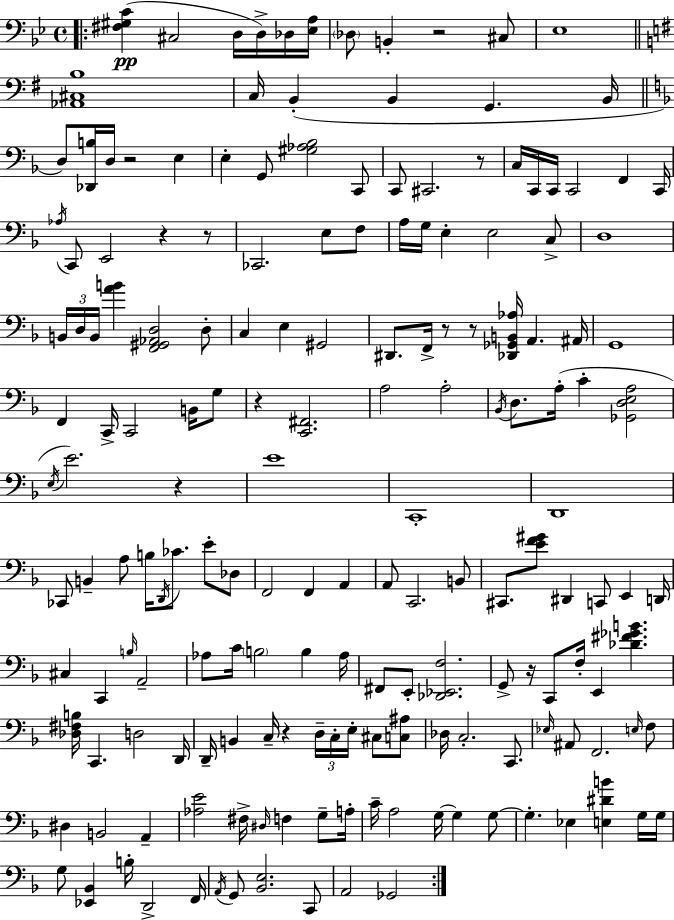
[F#3,G#3,C4]/q C#3/h D3/s D3/s Db3/s [Eb3,A3]/s Db3/e B2/q R/h C#3/e Eb3/w [Ab2,C#3,B3]/w C3/s B2/q B2/q G2/q. B2/s D3/e [Db2,B3]/s D3/s R/h E3/q E3/q G2/e [G#3,Ab3,Bb3]/h C2/e C2/e C#2/h. R/e C3/s C2/s C2/s C2/h F2/q C2/s {Ab3/s} C2/e E2/h R/q R/e Cb2/h. E3/e F3/e A3/s G3/s E3/q E3/h C3/e D3/w 3(B2/s D3/s B2/s) [A4,B4]/q [F2,G#2,Ab2,D3]/h D3/e C3/q E3/q G#2/h D#2/e. F2/s R/e R/e [Db2,Gb2,B2,Ab3]/s A2/q. A#2/s G2/w F2/q C2/s C2/h B2/s G3/e R/q [C2,F#2]/h. A3/h A3/h {Bb2/s} D3/e. A3/s C4/q [Gb2,D3,E3,A3]/h {E3/s} E4/h. R/q E4/w C2/w D2/w Cb2/e B2/q A3/e B3/s {D2/s} Cb4/e. E4/e Db3/e F2/h F2/q A2/q A2/e C2/h. B2/e C#2/e. [E4,F4,G#4]/e D#2/q C2/e E2/q D2/s C#3/q C2/q {B3/s} A2/h Ab3/e C4/s B3/h B3/q Ab3/s F#2/e E2/e [Db2,Eb2,F3]/h. G2/e R/s C2/e F3/s E2/q [Db4,F#4,Gb4,B4]/q. [Db3,F#3,B3]/s C2/q. D3/h D2/s D2/s B2/q C3/s R/q 3(D3/s C3/s E3/s) C#3/e [C3,A#3]/e Db3/s C3/h. C2/e. {Eb3/s} A#2/e F2/h. {E3/s} F3/e D#3/q B2/h A2/q [Ab3,E4]/h F#3/s {D#3/s} F3/q G3/e A3/s C4/s A3/h G3/s G3/q G3/e G3/q. Eb3/q [E3,D#4,B4]/q G3/s G3/s G3/e [Eb2,Bb2]/q B3/s D2/h F2/s {A2/s} G2/e [Bb2,E3]/h. C2/e A2/h Gb2/h